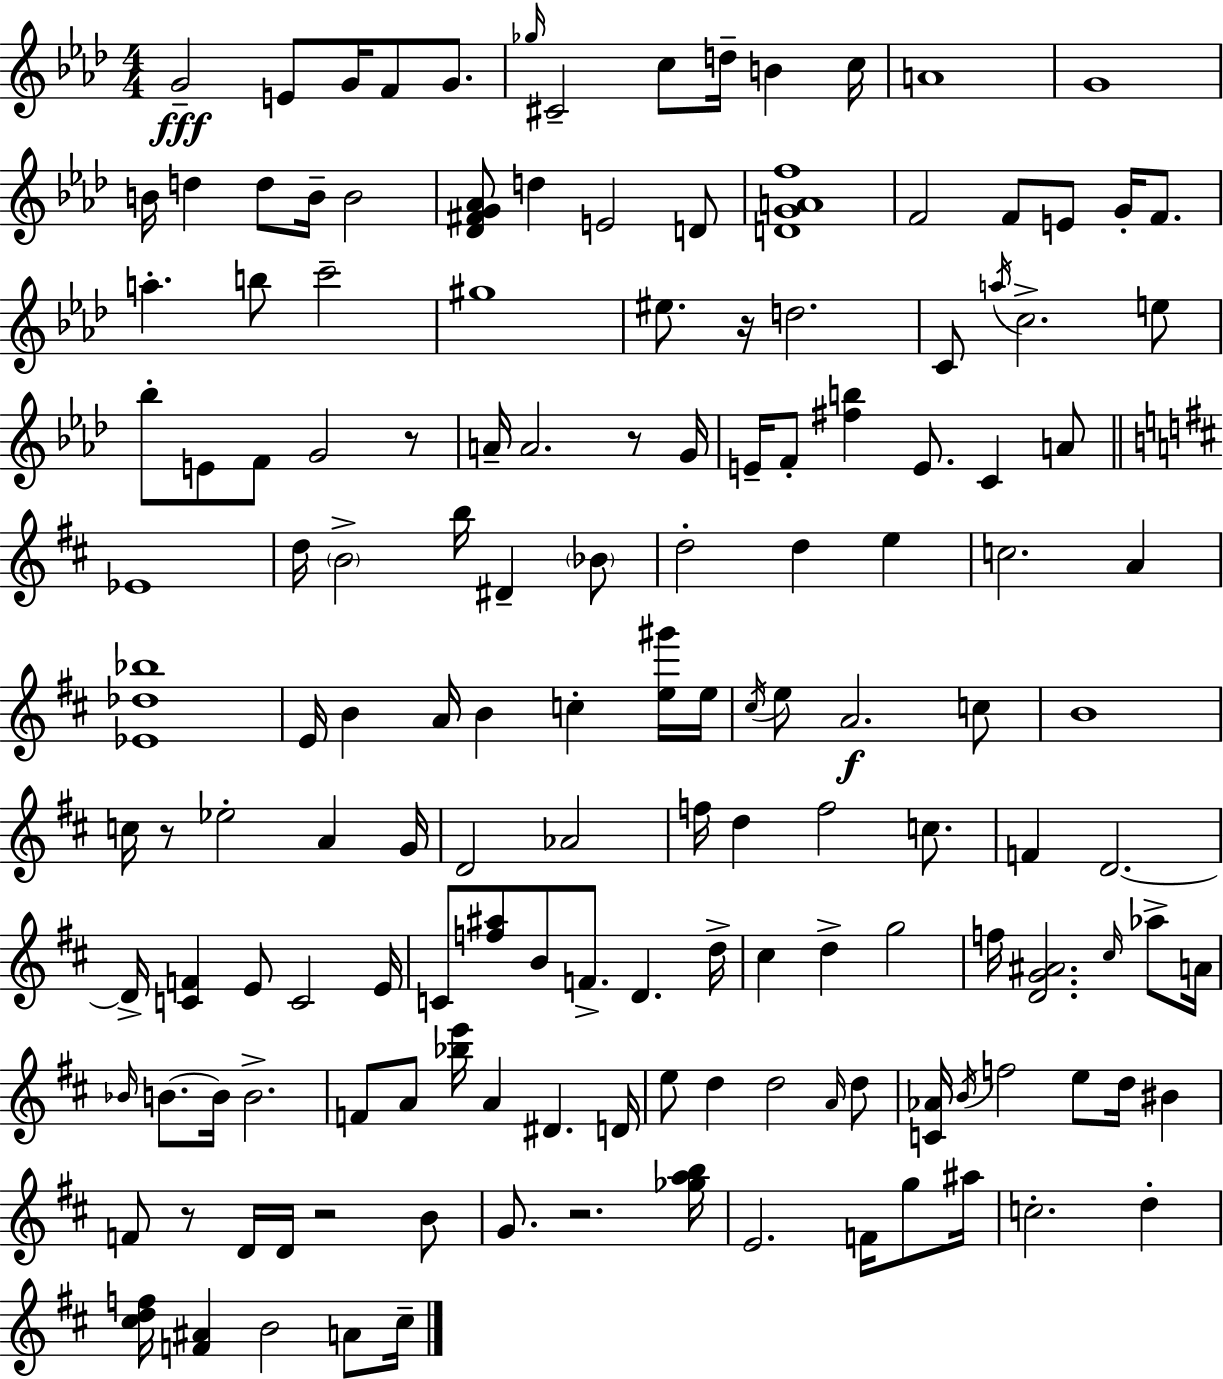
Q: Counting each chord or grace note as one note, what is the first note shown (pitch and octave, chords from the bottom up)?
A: G4